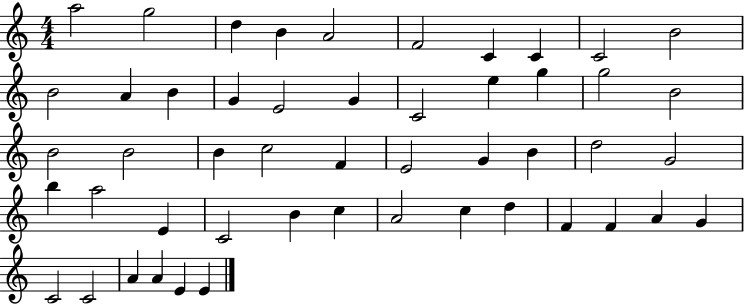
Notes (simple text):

A5/h G5/h D5/q B4/q A4/h F4/h C4/q C4/q C4/h B4/h B4/h A4/q B4/q G4/q E4/h G4/q C4/h E5/q G5/q G5/h B4/h B4/h B4/h B4/q C5/h F4/q E4/h G4/q B4/q D5/h G4/h B5/q A5/h E4/q C4/h B4/q C5/q A4/h C5/q D5/q F4/q F4/q A4/q G4/q C4/h C4/h A4/q A4/q E4/q E4/q